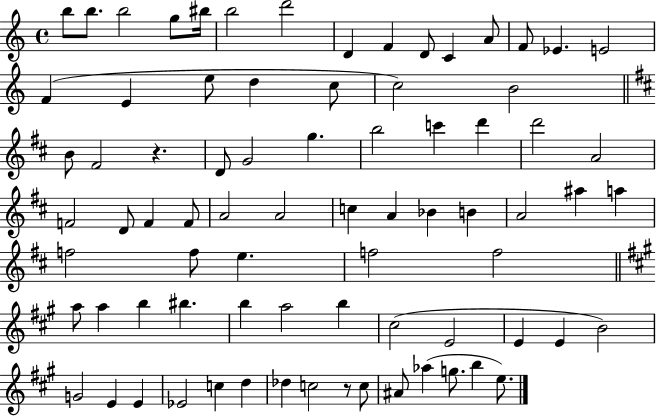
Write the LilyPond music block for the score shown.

{
  \clef treble
  \time 4/4
  \defaultTimeSignature
  \key c \major
  b''8 b''8. b''2 g''8 bis''16 | b''2 d'''2 | d'4 f'4 d'8 c'4 a'8 | f'8 ees'4. e'2 | \break f'4( e'4 e''8 d''4 c''8 | c''2) b'2 | \bar "||" \break \key b \minor b'8 fis'2 r4. | d'8 g'2 g''4. | b''2 c'''4 d'''4 | d'''2 a'2 | \break f'2 d'8 f'4 f'8 | a'2 a'2 | c''4 a'4 bes'4 b'4 | a'2 ais''4 a''4 | \break f''2 f''8 e''4. | f''2 f''2 | \bar "||" \break \key a \major a''8 a''4 b''4 bis''4. | b''4 a''2 b''4 | cis''2( e'2 | e'4 e'4 b'2) | \break g'2 e'4 e'4 | ees'2 c''4 d''4 | des''4 c''2 r8 c''8 | ais'8 aes''4( g''8. b''4 e''8.) | \break \bar "|."
}